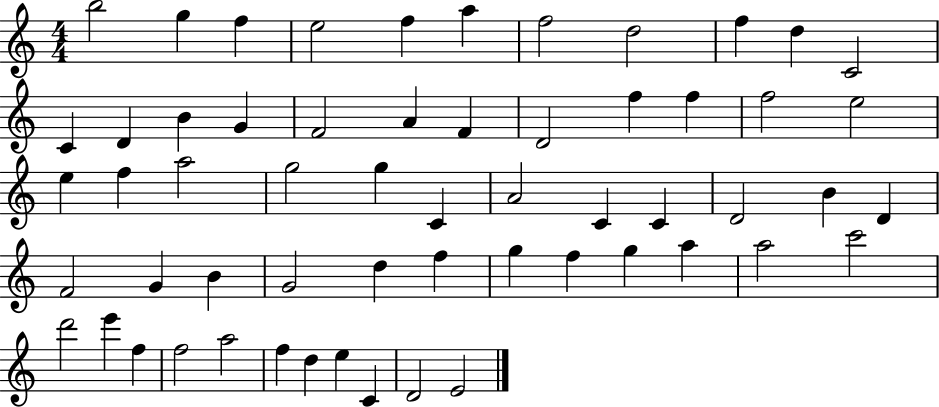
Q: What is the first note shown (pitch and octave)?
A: B5